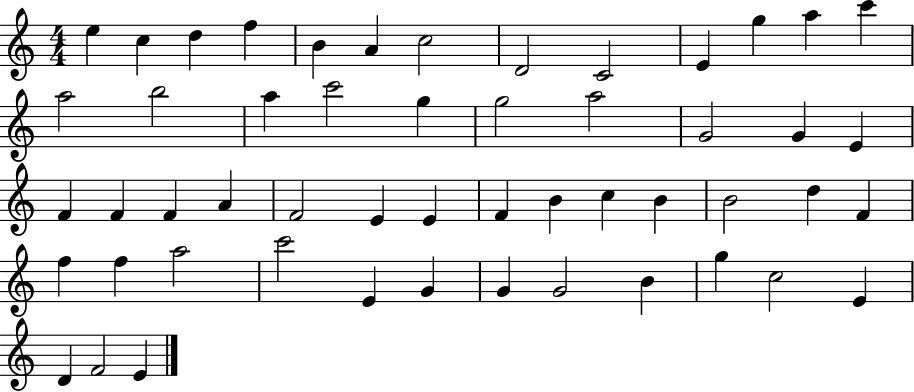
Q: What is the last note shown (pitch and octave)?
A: E4